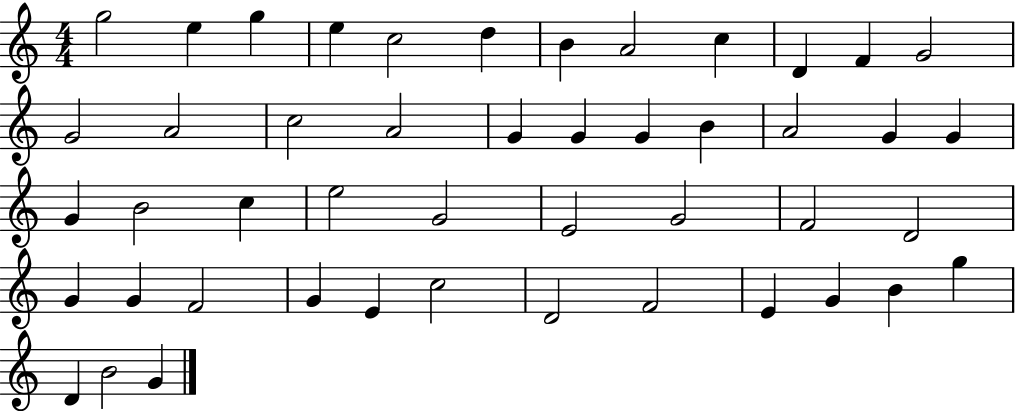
X:1
T:
M:4/4
L:1/8
K:C
g4 e2 g2 | e2 c4 d2 | B2 A4 c2 | D2 F2 G4 |
G4 A4 | c4 A4 | G2 G2 G2 B2 | A4 G2 G2 |
G2 B4 c2 | e4 G4 | E4 G4 | F4 D4 |
G2 G2 F4 | G2 E2 c4 | D4 F4 | E2 G2 B2 g2 |
D2 B4 G2 |]